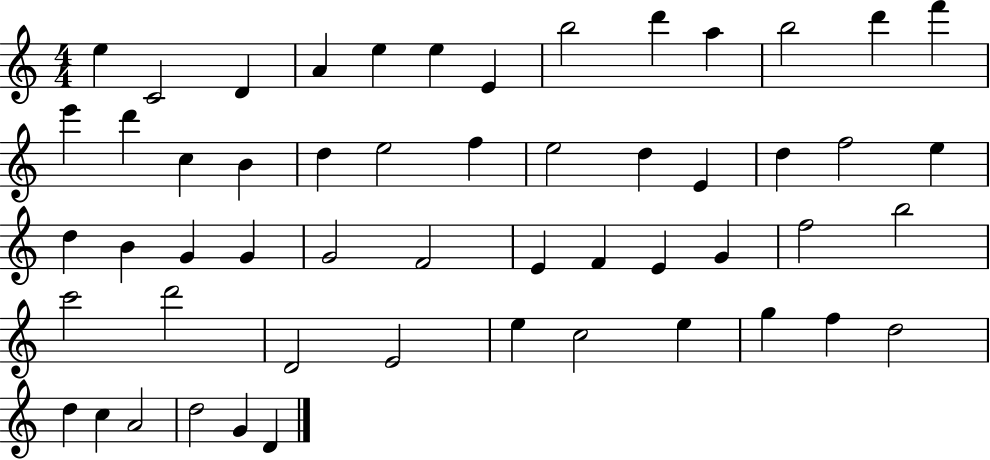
X:1
T:
M:4/4
L:1/8
K:C
e2 C4 D2 | A2 e2 e2 E2 | b4 d'2 a2 | b4 d'2 f'2 |
e'2 d'2 c2 B2 | d2 e4 f2 | e4 d2 E2 | d2 f4 e2 |
d2 B2 G2 G2 | G4 F4 | E2 F2 E2 G2 | f4 b4 |
c'4 d'4 | D4 E4 | e2 c4 e2 | g2 f2 d4 |
d2 c2 A4 | d4 G2 D2 |]